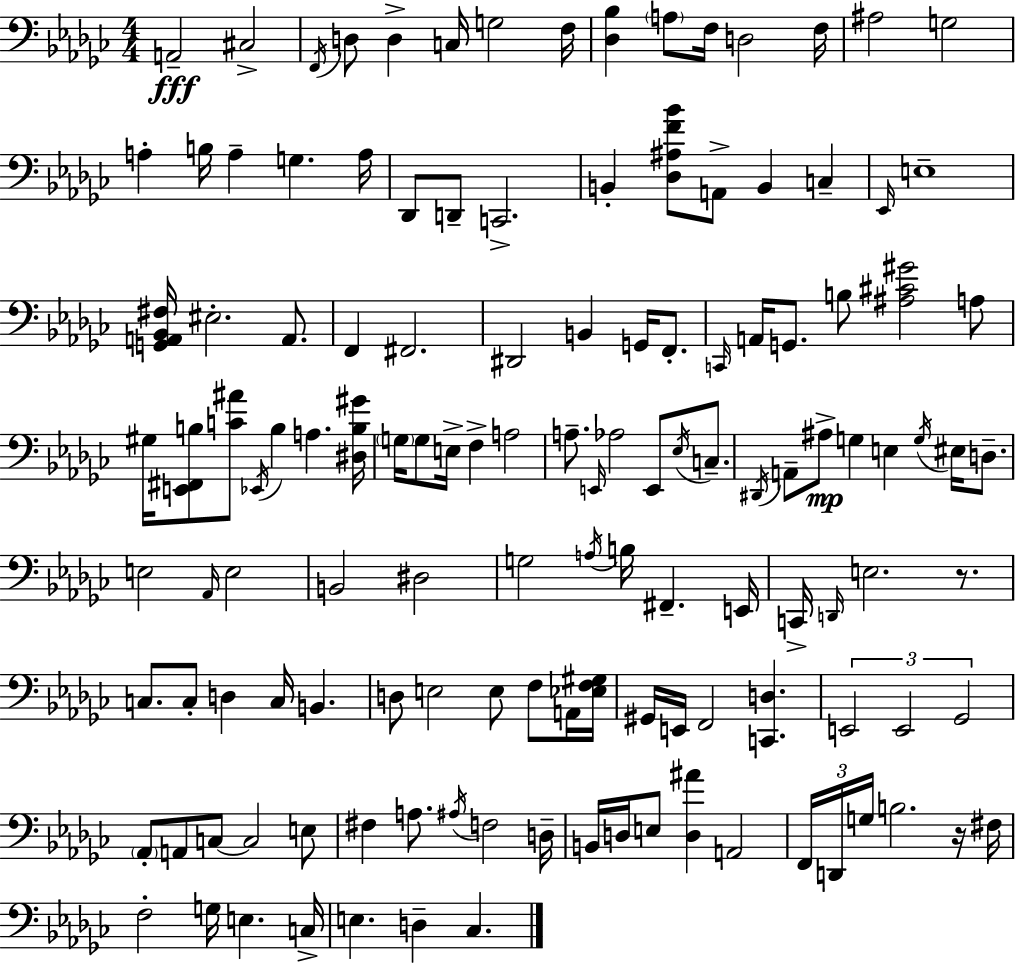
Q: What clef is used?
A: bass